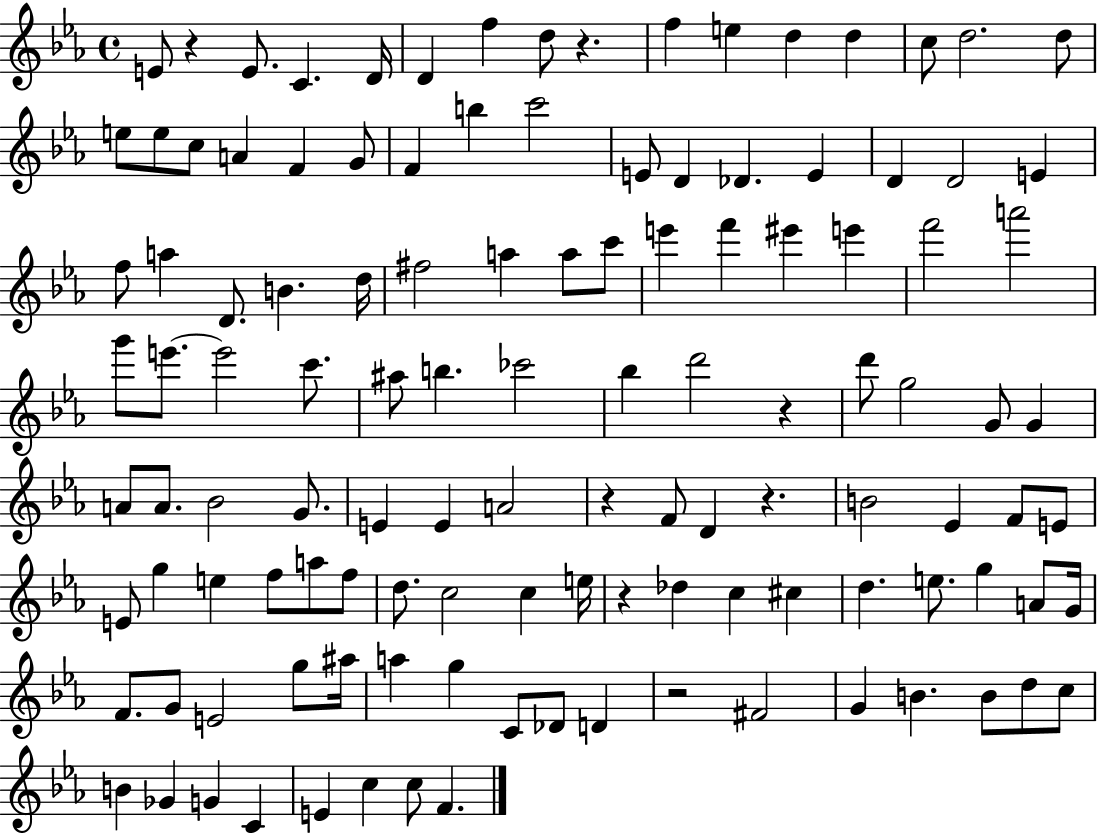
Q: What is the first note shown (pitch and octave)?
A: E4